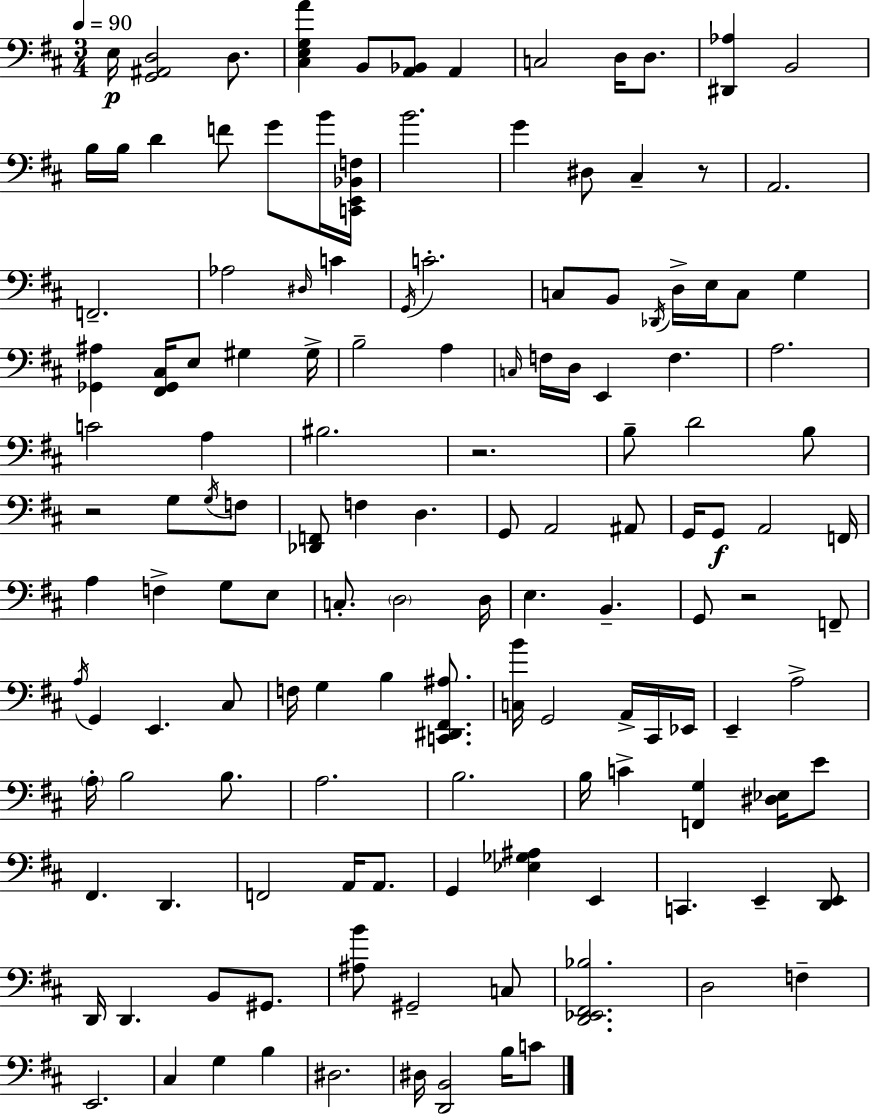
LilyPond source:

{
  \clef bass
  \numericTimeSignature
  \time 3/4
  \key d \major
  \tempo 4 = 90
  e16\p <g, ais, d>2 d8. | <cis e g a'>4 b,8 <a, bes,>8 a,4 | c2 d16 d8. | <dis, aes>4 b,2 | \break b16 b16 d'4 f'8 g'8 b'16 <c, e, bes, f>16 | b'2. | g'4 dis8 cis4-- r8 | a,2. | \break f,2.-- | aes2 \grace { dis16 } c'4 | \acciaccatura { g,16 } c'2.-. | c8 b,8 \acciaccatura { des,16 } d16-> e16 c8 g4 | \break <ges, ais>4 <fis, ges, cis>16 e8 gis4 gis16-> | b2-- a4 | \grace { c16 } f16 d16 e,4 f4. | a2. | \break c'2 a4 | bis2. | r2. | b8-- d'2 b8 | \break r2 g8 \acciaccatura { g16 } f8 | <des, f,>8 f4 d4. | g,8 a,2 ais,8 | g,16 g,8\f a,2 f,16 | \break a4 f4-> g8 e8 | c8.-. \parenthesize d2 d16 | e4. b,4.-- | g,8 r2 f,8-- | \break \acciaccatura { a16 } g,4 e,4. cis8 | f16 g4 b4 <c, dis, fis, ais>8. | <c b'>16 g,2 a,16-> cis,16 ees,16 | e,4-- a2-> | \break \parenthesize a16-. b2 b8. | a2. | b2. | b16 c'4-> <f, g>4 <dis ees>16 e'8 | \break fis,4. d,4. | f,2 a,16 a,8. | g,4 <ees ges ais>4 e,4 | c,4. e,4-- <d, e,>8 | \break d,16 d,4. b,8 gis,8. | <ais b'>8 gis,2-- c8 | <d, ees, fis, bes>2. | d2 f4-- | \break e,2. | cis4 g4 b4 | dis2. | dis16 <d, b,>2 b16 c'8 | \break \bar "|."
}